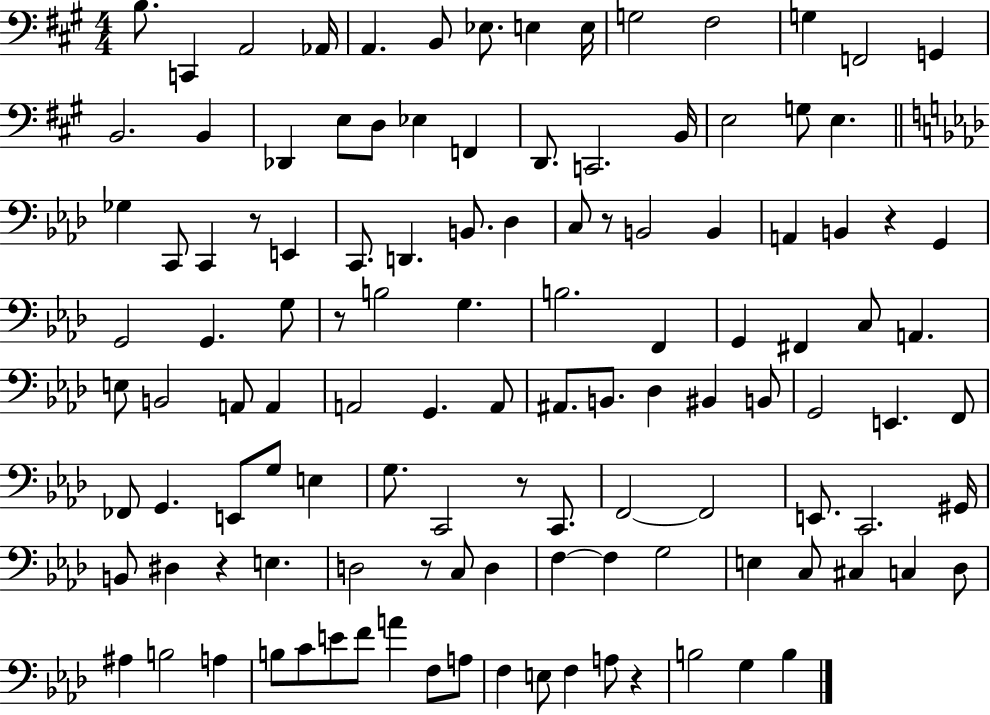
B3/e. C2/q A2/h Ab2/s A2/q. B2/e Eb3/e. E3/q E3/s G3/h F#3/h G3/q F2/h G2/q B2/h. B2/q Db2/q E3/e D3/e Eb3/q F2/q D2/e. C2/h. B2/s E3/h G3/e E3/q. Gb3/q C2/e C2/q R/e E2/q C2/e. D2/q. B2/e. Db3/q C3/e R/e B2/h B2/q A2/q B2/q R/q G2/q G2/h G2/q. G3/e R/e B3/h G3/q. B3/h. F2/q G2/q F#2/q C3/e A2/q. E3/e B2/h A2/e A2/q A2/h G2/q. A2/e A#2/e. B2/e. Db3/q B#2/q B2/e G2/h E2/q. F2/e Fb2/e G2/q. E2/e G3/e E3/q G3/e. C2/h R/e C2/e. F2/h F2/h E2/e. C2/h. G#2/s B2/e D#3/q R/q E3/q. D3/h R/e C3/e D3/q F3/q F3/q G3/h E3/q C3/e C#3/q C3/q Db3/e A#3/q B3/h A3/q B3/e C4/e E4/e F4/e A4/q F3/e A3/e F3/q E3/e F3/q A3/e R/q B3/h G3/q B3/q